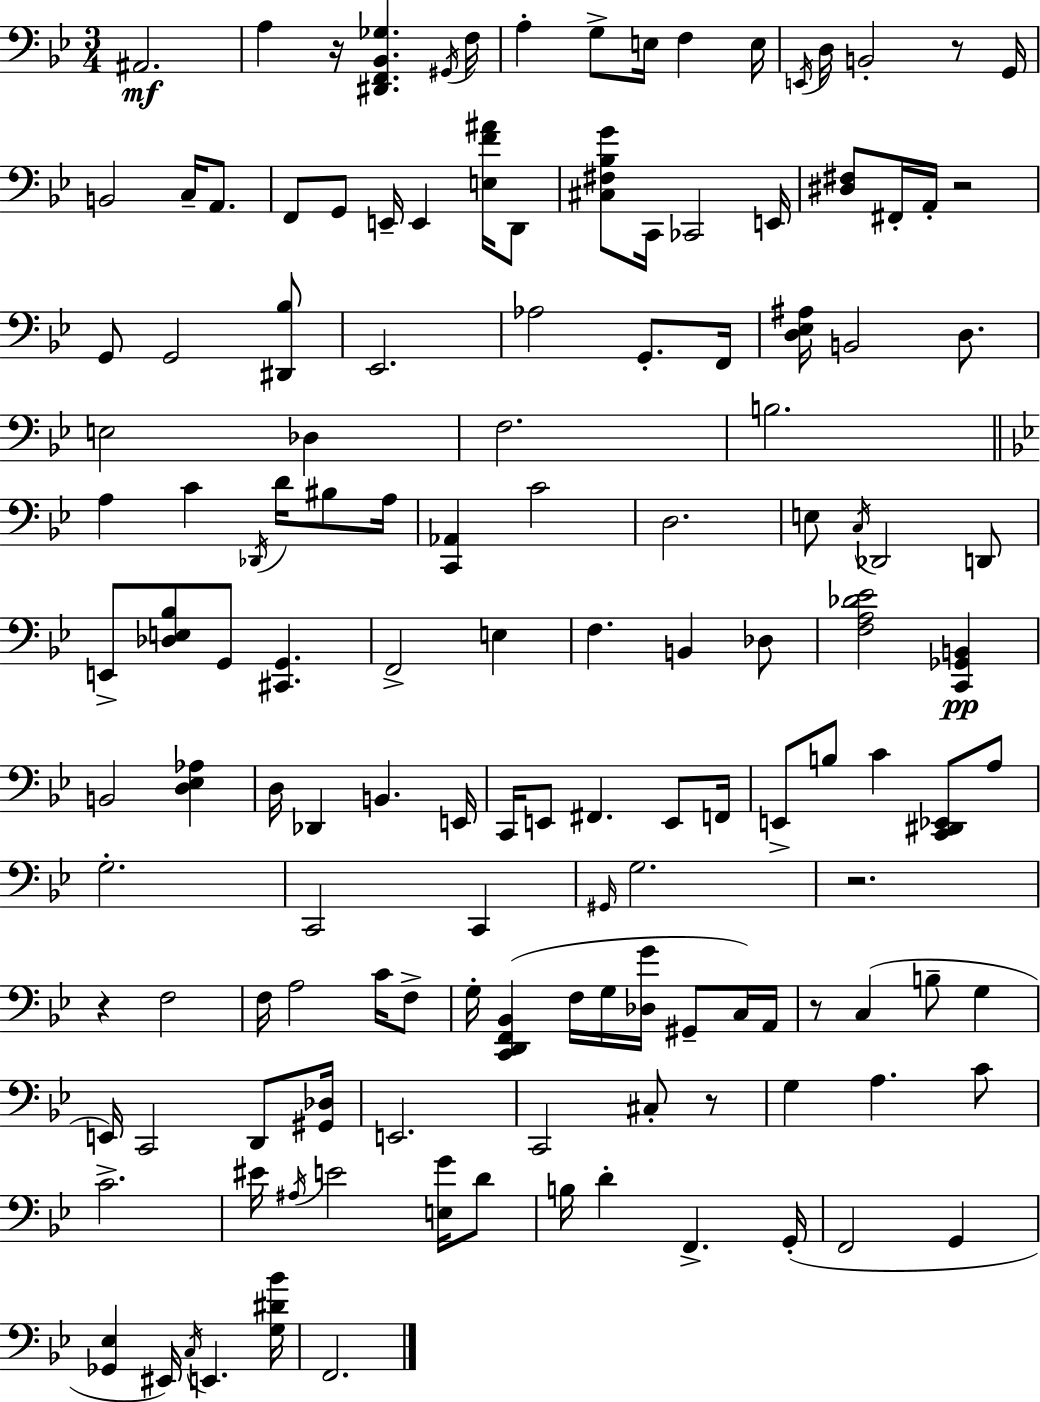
A#2/h. A3/q R/s [D#2,F2,Bb2,Gb3]/q. {G#2/s} F3/s A3/q G3/e E3/s F3/q E3/s {E2/s} D3/s B2/h R/e G2/s B2/h C3/s A2/e. F2/e G2/e E2/s E2/q [E3,F4,A#4]/s D2/e [C#3,F#3,Bb3,G4]/e C2/s Cb2/h E2/s [D#3,F#3]/e F#2/s A2/s R/h G2/e G2/h [D#2,Bb3]/e Eb2/h. Ab3/h G2/e. F2/s [D3,Eb3,A#3]/s B2/h D3/e. E3/h Db3/q F3/h. B3/h. A3/q C4/q {Db2/s} D4/s B#3/e A3/s [C2,Ab2]/q C4/h D3/h. E3/e {C3/s} Db2/h D2/e E2/e [Db3,E3,Bb3]/e G2/e [C#2,G2]/q. F2/h E3/q F3/q. B2/q Db3/e [F3,A3,Db4,Eb4]/h [C2,Gb2,B2]/q B2/h [D3,Eb3,Ab3]/q D3/s Db2/q B2/q. E2/s C2/s E2/e F#2/q. E2/e F2/s E2/e B3/e C4/q [C2,D#2,Eb2]/e A3/e G3/h. C2/h C2/q {G#2/s} G3/h. R/h. R/q F3/h F3/s A3/h C4/s F3/e G3/s [C2,D2,F2,Bb2]/q F3/s G3/s [Db3,G4]/s G#2/e C3/s A2/s R/e C3/q B3/e G3/q E2/s C2/h D2/e [G#2,Db3]/s E2/h. C2/h C#3/e R/e G3/q A3/q. C4/e C4/h. E#4/s {A#3/s} E4/h [E3,G4]/s D4/e B3/s D4/q F2/q. G2/s F2/h G2/q [Gb2,Eb3]/q E#2/s {C3/s} E2/q. [G3,D#4,Bb4]/s F2/h.